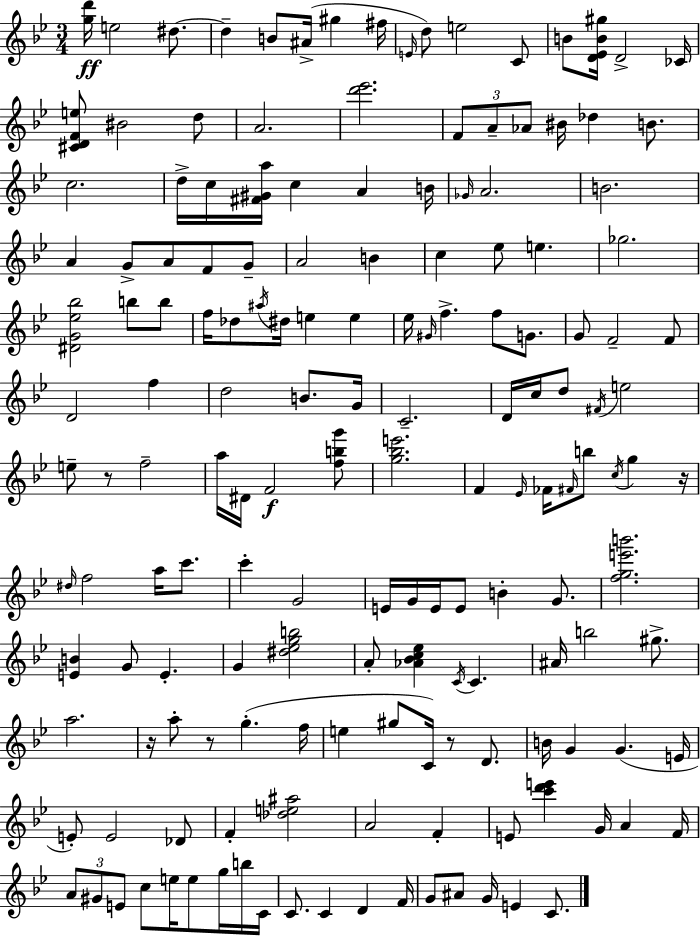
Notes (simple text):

[G5,D6]/s E5/h D#5/e. D#5/q B4/e A#4/s G#5/q F#5/s {E4/s} D5/e E5/h C4/e B4/e [D4,Eb4,B4,G#5]/s D4/h Cb4/s [C#4,D4,F4,E5]/e B#4/h D5/e A4/h. [D6,Eb6]/h. 3(F4/e A4/e Ab4/e) B#4/s Db5/q B4/e. C5/h. D5/s C5/s [F#4,G#4,A5]/s C5/q A4/q B4/s {Gb4/s} A4/h. B4/h. A4/q G4/e A4/e F4/e G4/e A4/h B4/q C5/q Eb5/e E5/q. Gb5/h. [D#4,G4,Eb5,Bb5]/h B5/e B5/e F5/s Db5/e {A#5/s} D#5/s E5/q E5/q Eb5/s {G#4/s} F5/q. F5/e G4/e. G4/e F4/h F4/e D4/h F5/q D5/h B4/e. G4/s C4/h. D4/s C5/s D5/e {F#4/s} E5/h E5/e R/e F5/h A5/s D#4/s F4/h [F5,B5,G6]/e [G5,Bb5,E6]/h. F4/q {Eb4/s} Fb4/s {F#4/s} B5/e {C5/s} G5/q R/s {D#5/s} F5/h A5/s C6/e. C6/q G4/h E4/s G4/s E4/s E4/e B4/q G4/e. [F5,G5,E6,B6]/h. [E4,B4]/q G4/e E4/q. G4/q [D#5,Eb5,G5,B5]/h A4/e [Ab4,Bb4,C5,Eb5]/q {C4/s} C4/q. A#4/s B5/h G#5/e. A5/h. R/s A5/e R/e G5/q. F5/s E5/q G#5/e C4/s R/e D4/e. B4/s G4/q G4/q. E4/s E4/e E4/h Db4/e F4/q [Db5,E5,A#5]/h A4/h F4/q E4/e [C6,D6,E6]/q G4/s A4/q F4/s 3(A4/e G#4/e E4/e) C5/e E5/s E5/e G5/s B5/s C4/s C4/e. C4/q D4/q F4/s G4/e A#4/e G4/s E4/q C4/e.